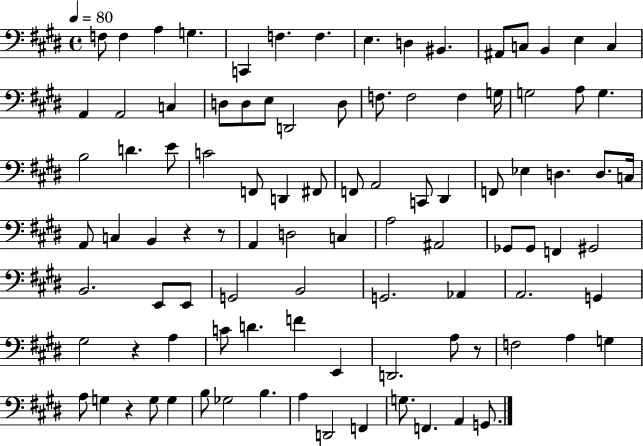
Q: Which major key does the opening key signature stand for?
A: E major